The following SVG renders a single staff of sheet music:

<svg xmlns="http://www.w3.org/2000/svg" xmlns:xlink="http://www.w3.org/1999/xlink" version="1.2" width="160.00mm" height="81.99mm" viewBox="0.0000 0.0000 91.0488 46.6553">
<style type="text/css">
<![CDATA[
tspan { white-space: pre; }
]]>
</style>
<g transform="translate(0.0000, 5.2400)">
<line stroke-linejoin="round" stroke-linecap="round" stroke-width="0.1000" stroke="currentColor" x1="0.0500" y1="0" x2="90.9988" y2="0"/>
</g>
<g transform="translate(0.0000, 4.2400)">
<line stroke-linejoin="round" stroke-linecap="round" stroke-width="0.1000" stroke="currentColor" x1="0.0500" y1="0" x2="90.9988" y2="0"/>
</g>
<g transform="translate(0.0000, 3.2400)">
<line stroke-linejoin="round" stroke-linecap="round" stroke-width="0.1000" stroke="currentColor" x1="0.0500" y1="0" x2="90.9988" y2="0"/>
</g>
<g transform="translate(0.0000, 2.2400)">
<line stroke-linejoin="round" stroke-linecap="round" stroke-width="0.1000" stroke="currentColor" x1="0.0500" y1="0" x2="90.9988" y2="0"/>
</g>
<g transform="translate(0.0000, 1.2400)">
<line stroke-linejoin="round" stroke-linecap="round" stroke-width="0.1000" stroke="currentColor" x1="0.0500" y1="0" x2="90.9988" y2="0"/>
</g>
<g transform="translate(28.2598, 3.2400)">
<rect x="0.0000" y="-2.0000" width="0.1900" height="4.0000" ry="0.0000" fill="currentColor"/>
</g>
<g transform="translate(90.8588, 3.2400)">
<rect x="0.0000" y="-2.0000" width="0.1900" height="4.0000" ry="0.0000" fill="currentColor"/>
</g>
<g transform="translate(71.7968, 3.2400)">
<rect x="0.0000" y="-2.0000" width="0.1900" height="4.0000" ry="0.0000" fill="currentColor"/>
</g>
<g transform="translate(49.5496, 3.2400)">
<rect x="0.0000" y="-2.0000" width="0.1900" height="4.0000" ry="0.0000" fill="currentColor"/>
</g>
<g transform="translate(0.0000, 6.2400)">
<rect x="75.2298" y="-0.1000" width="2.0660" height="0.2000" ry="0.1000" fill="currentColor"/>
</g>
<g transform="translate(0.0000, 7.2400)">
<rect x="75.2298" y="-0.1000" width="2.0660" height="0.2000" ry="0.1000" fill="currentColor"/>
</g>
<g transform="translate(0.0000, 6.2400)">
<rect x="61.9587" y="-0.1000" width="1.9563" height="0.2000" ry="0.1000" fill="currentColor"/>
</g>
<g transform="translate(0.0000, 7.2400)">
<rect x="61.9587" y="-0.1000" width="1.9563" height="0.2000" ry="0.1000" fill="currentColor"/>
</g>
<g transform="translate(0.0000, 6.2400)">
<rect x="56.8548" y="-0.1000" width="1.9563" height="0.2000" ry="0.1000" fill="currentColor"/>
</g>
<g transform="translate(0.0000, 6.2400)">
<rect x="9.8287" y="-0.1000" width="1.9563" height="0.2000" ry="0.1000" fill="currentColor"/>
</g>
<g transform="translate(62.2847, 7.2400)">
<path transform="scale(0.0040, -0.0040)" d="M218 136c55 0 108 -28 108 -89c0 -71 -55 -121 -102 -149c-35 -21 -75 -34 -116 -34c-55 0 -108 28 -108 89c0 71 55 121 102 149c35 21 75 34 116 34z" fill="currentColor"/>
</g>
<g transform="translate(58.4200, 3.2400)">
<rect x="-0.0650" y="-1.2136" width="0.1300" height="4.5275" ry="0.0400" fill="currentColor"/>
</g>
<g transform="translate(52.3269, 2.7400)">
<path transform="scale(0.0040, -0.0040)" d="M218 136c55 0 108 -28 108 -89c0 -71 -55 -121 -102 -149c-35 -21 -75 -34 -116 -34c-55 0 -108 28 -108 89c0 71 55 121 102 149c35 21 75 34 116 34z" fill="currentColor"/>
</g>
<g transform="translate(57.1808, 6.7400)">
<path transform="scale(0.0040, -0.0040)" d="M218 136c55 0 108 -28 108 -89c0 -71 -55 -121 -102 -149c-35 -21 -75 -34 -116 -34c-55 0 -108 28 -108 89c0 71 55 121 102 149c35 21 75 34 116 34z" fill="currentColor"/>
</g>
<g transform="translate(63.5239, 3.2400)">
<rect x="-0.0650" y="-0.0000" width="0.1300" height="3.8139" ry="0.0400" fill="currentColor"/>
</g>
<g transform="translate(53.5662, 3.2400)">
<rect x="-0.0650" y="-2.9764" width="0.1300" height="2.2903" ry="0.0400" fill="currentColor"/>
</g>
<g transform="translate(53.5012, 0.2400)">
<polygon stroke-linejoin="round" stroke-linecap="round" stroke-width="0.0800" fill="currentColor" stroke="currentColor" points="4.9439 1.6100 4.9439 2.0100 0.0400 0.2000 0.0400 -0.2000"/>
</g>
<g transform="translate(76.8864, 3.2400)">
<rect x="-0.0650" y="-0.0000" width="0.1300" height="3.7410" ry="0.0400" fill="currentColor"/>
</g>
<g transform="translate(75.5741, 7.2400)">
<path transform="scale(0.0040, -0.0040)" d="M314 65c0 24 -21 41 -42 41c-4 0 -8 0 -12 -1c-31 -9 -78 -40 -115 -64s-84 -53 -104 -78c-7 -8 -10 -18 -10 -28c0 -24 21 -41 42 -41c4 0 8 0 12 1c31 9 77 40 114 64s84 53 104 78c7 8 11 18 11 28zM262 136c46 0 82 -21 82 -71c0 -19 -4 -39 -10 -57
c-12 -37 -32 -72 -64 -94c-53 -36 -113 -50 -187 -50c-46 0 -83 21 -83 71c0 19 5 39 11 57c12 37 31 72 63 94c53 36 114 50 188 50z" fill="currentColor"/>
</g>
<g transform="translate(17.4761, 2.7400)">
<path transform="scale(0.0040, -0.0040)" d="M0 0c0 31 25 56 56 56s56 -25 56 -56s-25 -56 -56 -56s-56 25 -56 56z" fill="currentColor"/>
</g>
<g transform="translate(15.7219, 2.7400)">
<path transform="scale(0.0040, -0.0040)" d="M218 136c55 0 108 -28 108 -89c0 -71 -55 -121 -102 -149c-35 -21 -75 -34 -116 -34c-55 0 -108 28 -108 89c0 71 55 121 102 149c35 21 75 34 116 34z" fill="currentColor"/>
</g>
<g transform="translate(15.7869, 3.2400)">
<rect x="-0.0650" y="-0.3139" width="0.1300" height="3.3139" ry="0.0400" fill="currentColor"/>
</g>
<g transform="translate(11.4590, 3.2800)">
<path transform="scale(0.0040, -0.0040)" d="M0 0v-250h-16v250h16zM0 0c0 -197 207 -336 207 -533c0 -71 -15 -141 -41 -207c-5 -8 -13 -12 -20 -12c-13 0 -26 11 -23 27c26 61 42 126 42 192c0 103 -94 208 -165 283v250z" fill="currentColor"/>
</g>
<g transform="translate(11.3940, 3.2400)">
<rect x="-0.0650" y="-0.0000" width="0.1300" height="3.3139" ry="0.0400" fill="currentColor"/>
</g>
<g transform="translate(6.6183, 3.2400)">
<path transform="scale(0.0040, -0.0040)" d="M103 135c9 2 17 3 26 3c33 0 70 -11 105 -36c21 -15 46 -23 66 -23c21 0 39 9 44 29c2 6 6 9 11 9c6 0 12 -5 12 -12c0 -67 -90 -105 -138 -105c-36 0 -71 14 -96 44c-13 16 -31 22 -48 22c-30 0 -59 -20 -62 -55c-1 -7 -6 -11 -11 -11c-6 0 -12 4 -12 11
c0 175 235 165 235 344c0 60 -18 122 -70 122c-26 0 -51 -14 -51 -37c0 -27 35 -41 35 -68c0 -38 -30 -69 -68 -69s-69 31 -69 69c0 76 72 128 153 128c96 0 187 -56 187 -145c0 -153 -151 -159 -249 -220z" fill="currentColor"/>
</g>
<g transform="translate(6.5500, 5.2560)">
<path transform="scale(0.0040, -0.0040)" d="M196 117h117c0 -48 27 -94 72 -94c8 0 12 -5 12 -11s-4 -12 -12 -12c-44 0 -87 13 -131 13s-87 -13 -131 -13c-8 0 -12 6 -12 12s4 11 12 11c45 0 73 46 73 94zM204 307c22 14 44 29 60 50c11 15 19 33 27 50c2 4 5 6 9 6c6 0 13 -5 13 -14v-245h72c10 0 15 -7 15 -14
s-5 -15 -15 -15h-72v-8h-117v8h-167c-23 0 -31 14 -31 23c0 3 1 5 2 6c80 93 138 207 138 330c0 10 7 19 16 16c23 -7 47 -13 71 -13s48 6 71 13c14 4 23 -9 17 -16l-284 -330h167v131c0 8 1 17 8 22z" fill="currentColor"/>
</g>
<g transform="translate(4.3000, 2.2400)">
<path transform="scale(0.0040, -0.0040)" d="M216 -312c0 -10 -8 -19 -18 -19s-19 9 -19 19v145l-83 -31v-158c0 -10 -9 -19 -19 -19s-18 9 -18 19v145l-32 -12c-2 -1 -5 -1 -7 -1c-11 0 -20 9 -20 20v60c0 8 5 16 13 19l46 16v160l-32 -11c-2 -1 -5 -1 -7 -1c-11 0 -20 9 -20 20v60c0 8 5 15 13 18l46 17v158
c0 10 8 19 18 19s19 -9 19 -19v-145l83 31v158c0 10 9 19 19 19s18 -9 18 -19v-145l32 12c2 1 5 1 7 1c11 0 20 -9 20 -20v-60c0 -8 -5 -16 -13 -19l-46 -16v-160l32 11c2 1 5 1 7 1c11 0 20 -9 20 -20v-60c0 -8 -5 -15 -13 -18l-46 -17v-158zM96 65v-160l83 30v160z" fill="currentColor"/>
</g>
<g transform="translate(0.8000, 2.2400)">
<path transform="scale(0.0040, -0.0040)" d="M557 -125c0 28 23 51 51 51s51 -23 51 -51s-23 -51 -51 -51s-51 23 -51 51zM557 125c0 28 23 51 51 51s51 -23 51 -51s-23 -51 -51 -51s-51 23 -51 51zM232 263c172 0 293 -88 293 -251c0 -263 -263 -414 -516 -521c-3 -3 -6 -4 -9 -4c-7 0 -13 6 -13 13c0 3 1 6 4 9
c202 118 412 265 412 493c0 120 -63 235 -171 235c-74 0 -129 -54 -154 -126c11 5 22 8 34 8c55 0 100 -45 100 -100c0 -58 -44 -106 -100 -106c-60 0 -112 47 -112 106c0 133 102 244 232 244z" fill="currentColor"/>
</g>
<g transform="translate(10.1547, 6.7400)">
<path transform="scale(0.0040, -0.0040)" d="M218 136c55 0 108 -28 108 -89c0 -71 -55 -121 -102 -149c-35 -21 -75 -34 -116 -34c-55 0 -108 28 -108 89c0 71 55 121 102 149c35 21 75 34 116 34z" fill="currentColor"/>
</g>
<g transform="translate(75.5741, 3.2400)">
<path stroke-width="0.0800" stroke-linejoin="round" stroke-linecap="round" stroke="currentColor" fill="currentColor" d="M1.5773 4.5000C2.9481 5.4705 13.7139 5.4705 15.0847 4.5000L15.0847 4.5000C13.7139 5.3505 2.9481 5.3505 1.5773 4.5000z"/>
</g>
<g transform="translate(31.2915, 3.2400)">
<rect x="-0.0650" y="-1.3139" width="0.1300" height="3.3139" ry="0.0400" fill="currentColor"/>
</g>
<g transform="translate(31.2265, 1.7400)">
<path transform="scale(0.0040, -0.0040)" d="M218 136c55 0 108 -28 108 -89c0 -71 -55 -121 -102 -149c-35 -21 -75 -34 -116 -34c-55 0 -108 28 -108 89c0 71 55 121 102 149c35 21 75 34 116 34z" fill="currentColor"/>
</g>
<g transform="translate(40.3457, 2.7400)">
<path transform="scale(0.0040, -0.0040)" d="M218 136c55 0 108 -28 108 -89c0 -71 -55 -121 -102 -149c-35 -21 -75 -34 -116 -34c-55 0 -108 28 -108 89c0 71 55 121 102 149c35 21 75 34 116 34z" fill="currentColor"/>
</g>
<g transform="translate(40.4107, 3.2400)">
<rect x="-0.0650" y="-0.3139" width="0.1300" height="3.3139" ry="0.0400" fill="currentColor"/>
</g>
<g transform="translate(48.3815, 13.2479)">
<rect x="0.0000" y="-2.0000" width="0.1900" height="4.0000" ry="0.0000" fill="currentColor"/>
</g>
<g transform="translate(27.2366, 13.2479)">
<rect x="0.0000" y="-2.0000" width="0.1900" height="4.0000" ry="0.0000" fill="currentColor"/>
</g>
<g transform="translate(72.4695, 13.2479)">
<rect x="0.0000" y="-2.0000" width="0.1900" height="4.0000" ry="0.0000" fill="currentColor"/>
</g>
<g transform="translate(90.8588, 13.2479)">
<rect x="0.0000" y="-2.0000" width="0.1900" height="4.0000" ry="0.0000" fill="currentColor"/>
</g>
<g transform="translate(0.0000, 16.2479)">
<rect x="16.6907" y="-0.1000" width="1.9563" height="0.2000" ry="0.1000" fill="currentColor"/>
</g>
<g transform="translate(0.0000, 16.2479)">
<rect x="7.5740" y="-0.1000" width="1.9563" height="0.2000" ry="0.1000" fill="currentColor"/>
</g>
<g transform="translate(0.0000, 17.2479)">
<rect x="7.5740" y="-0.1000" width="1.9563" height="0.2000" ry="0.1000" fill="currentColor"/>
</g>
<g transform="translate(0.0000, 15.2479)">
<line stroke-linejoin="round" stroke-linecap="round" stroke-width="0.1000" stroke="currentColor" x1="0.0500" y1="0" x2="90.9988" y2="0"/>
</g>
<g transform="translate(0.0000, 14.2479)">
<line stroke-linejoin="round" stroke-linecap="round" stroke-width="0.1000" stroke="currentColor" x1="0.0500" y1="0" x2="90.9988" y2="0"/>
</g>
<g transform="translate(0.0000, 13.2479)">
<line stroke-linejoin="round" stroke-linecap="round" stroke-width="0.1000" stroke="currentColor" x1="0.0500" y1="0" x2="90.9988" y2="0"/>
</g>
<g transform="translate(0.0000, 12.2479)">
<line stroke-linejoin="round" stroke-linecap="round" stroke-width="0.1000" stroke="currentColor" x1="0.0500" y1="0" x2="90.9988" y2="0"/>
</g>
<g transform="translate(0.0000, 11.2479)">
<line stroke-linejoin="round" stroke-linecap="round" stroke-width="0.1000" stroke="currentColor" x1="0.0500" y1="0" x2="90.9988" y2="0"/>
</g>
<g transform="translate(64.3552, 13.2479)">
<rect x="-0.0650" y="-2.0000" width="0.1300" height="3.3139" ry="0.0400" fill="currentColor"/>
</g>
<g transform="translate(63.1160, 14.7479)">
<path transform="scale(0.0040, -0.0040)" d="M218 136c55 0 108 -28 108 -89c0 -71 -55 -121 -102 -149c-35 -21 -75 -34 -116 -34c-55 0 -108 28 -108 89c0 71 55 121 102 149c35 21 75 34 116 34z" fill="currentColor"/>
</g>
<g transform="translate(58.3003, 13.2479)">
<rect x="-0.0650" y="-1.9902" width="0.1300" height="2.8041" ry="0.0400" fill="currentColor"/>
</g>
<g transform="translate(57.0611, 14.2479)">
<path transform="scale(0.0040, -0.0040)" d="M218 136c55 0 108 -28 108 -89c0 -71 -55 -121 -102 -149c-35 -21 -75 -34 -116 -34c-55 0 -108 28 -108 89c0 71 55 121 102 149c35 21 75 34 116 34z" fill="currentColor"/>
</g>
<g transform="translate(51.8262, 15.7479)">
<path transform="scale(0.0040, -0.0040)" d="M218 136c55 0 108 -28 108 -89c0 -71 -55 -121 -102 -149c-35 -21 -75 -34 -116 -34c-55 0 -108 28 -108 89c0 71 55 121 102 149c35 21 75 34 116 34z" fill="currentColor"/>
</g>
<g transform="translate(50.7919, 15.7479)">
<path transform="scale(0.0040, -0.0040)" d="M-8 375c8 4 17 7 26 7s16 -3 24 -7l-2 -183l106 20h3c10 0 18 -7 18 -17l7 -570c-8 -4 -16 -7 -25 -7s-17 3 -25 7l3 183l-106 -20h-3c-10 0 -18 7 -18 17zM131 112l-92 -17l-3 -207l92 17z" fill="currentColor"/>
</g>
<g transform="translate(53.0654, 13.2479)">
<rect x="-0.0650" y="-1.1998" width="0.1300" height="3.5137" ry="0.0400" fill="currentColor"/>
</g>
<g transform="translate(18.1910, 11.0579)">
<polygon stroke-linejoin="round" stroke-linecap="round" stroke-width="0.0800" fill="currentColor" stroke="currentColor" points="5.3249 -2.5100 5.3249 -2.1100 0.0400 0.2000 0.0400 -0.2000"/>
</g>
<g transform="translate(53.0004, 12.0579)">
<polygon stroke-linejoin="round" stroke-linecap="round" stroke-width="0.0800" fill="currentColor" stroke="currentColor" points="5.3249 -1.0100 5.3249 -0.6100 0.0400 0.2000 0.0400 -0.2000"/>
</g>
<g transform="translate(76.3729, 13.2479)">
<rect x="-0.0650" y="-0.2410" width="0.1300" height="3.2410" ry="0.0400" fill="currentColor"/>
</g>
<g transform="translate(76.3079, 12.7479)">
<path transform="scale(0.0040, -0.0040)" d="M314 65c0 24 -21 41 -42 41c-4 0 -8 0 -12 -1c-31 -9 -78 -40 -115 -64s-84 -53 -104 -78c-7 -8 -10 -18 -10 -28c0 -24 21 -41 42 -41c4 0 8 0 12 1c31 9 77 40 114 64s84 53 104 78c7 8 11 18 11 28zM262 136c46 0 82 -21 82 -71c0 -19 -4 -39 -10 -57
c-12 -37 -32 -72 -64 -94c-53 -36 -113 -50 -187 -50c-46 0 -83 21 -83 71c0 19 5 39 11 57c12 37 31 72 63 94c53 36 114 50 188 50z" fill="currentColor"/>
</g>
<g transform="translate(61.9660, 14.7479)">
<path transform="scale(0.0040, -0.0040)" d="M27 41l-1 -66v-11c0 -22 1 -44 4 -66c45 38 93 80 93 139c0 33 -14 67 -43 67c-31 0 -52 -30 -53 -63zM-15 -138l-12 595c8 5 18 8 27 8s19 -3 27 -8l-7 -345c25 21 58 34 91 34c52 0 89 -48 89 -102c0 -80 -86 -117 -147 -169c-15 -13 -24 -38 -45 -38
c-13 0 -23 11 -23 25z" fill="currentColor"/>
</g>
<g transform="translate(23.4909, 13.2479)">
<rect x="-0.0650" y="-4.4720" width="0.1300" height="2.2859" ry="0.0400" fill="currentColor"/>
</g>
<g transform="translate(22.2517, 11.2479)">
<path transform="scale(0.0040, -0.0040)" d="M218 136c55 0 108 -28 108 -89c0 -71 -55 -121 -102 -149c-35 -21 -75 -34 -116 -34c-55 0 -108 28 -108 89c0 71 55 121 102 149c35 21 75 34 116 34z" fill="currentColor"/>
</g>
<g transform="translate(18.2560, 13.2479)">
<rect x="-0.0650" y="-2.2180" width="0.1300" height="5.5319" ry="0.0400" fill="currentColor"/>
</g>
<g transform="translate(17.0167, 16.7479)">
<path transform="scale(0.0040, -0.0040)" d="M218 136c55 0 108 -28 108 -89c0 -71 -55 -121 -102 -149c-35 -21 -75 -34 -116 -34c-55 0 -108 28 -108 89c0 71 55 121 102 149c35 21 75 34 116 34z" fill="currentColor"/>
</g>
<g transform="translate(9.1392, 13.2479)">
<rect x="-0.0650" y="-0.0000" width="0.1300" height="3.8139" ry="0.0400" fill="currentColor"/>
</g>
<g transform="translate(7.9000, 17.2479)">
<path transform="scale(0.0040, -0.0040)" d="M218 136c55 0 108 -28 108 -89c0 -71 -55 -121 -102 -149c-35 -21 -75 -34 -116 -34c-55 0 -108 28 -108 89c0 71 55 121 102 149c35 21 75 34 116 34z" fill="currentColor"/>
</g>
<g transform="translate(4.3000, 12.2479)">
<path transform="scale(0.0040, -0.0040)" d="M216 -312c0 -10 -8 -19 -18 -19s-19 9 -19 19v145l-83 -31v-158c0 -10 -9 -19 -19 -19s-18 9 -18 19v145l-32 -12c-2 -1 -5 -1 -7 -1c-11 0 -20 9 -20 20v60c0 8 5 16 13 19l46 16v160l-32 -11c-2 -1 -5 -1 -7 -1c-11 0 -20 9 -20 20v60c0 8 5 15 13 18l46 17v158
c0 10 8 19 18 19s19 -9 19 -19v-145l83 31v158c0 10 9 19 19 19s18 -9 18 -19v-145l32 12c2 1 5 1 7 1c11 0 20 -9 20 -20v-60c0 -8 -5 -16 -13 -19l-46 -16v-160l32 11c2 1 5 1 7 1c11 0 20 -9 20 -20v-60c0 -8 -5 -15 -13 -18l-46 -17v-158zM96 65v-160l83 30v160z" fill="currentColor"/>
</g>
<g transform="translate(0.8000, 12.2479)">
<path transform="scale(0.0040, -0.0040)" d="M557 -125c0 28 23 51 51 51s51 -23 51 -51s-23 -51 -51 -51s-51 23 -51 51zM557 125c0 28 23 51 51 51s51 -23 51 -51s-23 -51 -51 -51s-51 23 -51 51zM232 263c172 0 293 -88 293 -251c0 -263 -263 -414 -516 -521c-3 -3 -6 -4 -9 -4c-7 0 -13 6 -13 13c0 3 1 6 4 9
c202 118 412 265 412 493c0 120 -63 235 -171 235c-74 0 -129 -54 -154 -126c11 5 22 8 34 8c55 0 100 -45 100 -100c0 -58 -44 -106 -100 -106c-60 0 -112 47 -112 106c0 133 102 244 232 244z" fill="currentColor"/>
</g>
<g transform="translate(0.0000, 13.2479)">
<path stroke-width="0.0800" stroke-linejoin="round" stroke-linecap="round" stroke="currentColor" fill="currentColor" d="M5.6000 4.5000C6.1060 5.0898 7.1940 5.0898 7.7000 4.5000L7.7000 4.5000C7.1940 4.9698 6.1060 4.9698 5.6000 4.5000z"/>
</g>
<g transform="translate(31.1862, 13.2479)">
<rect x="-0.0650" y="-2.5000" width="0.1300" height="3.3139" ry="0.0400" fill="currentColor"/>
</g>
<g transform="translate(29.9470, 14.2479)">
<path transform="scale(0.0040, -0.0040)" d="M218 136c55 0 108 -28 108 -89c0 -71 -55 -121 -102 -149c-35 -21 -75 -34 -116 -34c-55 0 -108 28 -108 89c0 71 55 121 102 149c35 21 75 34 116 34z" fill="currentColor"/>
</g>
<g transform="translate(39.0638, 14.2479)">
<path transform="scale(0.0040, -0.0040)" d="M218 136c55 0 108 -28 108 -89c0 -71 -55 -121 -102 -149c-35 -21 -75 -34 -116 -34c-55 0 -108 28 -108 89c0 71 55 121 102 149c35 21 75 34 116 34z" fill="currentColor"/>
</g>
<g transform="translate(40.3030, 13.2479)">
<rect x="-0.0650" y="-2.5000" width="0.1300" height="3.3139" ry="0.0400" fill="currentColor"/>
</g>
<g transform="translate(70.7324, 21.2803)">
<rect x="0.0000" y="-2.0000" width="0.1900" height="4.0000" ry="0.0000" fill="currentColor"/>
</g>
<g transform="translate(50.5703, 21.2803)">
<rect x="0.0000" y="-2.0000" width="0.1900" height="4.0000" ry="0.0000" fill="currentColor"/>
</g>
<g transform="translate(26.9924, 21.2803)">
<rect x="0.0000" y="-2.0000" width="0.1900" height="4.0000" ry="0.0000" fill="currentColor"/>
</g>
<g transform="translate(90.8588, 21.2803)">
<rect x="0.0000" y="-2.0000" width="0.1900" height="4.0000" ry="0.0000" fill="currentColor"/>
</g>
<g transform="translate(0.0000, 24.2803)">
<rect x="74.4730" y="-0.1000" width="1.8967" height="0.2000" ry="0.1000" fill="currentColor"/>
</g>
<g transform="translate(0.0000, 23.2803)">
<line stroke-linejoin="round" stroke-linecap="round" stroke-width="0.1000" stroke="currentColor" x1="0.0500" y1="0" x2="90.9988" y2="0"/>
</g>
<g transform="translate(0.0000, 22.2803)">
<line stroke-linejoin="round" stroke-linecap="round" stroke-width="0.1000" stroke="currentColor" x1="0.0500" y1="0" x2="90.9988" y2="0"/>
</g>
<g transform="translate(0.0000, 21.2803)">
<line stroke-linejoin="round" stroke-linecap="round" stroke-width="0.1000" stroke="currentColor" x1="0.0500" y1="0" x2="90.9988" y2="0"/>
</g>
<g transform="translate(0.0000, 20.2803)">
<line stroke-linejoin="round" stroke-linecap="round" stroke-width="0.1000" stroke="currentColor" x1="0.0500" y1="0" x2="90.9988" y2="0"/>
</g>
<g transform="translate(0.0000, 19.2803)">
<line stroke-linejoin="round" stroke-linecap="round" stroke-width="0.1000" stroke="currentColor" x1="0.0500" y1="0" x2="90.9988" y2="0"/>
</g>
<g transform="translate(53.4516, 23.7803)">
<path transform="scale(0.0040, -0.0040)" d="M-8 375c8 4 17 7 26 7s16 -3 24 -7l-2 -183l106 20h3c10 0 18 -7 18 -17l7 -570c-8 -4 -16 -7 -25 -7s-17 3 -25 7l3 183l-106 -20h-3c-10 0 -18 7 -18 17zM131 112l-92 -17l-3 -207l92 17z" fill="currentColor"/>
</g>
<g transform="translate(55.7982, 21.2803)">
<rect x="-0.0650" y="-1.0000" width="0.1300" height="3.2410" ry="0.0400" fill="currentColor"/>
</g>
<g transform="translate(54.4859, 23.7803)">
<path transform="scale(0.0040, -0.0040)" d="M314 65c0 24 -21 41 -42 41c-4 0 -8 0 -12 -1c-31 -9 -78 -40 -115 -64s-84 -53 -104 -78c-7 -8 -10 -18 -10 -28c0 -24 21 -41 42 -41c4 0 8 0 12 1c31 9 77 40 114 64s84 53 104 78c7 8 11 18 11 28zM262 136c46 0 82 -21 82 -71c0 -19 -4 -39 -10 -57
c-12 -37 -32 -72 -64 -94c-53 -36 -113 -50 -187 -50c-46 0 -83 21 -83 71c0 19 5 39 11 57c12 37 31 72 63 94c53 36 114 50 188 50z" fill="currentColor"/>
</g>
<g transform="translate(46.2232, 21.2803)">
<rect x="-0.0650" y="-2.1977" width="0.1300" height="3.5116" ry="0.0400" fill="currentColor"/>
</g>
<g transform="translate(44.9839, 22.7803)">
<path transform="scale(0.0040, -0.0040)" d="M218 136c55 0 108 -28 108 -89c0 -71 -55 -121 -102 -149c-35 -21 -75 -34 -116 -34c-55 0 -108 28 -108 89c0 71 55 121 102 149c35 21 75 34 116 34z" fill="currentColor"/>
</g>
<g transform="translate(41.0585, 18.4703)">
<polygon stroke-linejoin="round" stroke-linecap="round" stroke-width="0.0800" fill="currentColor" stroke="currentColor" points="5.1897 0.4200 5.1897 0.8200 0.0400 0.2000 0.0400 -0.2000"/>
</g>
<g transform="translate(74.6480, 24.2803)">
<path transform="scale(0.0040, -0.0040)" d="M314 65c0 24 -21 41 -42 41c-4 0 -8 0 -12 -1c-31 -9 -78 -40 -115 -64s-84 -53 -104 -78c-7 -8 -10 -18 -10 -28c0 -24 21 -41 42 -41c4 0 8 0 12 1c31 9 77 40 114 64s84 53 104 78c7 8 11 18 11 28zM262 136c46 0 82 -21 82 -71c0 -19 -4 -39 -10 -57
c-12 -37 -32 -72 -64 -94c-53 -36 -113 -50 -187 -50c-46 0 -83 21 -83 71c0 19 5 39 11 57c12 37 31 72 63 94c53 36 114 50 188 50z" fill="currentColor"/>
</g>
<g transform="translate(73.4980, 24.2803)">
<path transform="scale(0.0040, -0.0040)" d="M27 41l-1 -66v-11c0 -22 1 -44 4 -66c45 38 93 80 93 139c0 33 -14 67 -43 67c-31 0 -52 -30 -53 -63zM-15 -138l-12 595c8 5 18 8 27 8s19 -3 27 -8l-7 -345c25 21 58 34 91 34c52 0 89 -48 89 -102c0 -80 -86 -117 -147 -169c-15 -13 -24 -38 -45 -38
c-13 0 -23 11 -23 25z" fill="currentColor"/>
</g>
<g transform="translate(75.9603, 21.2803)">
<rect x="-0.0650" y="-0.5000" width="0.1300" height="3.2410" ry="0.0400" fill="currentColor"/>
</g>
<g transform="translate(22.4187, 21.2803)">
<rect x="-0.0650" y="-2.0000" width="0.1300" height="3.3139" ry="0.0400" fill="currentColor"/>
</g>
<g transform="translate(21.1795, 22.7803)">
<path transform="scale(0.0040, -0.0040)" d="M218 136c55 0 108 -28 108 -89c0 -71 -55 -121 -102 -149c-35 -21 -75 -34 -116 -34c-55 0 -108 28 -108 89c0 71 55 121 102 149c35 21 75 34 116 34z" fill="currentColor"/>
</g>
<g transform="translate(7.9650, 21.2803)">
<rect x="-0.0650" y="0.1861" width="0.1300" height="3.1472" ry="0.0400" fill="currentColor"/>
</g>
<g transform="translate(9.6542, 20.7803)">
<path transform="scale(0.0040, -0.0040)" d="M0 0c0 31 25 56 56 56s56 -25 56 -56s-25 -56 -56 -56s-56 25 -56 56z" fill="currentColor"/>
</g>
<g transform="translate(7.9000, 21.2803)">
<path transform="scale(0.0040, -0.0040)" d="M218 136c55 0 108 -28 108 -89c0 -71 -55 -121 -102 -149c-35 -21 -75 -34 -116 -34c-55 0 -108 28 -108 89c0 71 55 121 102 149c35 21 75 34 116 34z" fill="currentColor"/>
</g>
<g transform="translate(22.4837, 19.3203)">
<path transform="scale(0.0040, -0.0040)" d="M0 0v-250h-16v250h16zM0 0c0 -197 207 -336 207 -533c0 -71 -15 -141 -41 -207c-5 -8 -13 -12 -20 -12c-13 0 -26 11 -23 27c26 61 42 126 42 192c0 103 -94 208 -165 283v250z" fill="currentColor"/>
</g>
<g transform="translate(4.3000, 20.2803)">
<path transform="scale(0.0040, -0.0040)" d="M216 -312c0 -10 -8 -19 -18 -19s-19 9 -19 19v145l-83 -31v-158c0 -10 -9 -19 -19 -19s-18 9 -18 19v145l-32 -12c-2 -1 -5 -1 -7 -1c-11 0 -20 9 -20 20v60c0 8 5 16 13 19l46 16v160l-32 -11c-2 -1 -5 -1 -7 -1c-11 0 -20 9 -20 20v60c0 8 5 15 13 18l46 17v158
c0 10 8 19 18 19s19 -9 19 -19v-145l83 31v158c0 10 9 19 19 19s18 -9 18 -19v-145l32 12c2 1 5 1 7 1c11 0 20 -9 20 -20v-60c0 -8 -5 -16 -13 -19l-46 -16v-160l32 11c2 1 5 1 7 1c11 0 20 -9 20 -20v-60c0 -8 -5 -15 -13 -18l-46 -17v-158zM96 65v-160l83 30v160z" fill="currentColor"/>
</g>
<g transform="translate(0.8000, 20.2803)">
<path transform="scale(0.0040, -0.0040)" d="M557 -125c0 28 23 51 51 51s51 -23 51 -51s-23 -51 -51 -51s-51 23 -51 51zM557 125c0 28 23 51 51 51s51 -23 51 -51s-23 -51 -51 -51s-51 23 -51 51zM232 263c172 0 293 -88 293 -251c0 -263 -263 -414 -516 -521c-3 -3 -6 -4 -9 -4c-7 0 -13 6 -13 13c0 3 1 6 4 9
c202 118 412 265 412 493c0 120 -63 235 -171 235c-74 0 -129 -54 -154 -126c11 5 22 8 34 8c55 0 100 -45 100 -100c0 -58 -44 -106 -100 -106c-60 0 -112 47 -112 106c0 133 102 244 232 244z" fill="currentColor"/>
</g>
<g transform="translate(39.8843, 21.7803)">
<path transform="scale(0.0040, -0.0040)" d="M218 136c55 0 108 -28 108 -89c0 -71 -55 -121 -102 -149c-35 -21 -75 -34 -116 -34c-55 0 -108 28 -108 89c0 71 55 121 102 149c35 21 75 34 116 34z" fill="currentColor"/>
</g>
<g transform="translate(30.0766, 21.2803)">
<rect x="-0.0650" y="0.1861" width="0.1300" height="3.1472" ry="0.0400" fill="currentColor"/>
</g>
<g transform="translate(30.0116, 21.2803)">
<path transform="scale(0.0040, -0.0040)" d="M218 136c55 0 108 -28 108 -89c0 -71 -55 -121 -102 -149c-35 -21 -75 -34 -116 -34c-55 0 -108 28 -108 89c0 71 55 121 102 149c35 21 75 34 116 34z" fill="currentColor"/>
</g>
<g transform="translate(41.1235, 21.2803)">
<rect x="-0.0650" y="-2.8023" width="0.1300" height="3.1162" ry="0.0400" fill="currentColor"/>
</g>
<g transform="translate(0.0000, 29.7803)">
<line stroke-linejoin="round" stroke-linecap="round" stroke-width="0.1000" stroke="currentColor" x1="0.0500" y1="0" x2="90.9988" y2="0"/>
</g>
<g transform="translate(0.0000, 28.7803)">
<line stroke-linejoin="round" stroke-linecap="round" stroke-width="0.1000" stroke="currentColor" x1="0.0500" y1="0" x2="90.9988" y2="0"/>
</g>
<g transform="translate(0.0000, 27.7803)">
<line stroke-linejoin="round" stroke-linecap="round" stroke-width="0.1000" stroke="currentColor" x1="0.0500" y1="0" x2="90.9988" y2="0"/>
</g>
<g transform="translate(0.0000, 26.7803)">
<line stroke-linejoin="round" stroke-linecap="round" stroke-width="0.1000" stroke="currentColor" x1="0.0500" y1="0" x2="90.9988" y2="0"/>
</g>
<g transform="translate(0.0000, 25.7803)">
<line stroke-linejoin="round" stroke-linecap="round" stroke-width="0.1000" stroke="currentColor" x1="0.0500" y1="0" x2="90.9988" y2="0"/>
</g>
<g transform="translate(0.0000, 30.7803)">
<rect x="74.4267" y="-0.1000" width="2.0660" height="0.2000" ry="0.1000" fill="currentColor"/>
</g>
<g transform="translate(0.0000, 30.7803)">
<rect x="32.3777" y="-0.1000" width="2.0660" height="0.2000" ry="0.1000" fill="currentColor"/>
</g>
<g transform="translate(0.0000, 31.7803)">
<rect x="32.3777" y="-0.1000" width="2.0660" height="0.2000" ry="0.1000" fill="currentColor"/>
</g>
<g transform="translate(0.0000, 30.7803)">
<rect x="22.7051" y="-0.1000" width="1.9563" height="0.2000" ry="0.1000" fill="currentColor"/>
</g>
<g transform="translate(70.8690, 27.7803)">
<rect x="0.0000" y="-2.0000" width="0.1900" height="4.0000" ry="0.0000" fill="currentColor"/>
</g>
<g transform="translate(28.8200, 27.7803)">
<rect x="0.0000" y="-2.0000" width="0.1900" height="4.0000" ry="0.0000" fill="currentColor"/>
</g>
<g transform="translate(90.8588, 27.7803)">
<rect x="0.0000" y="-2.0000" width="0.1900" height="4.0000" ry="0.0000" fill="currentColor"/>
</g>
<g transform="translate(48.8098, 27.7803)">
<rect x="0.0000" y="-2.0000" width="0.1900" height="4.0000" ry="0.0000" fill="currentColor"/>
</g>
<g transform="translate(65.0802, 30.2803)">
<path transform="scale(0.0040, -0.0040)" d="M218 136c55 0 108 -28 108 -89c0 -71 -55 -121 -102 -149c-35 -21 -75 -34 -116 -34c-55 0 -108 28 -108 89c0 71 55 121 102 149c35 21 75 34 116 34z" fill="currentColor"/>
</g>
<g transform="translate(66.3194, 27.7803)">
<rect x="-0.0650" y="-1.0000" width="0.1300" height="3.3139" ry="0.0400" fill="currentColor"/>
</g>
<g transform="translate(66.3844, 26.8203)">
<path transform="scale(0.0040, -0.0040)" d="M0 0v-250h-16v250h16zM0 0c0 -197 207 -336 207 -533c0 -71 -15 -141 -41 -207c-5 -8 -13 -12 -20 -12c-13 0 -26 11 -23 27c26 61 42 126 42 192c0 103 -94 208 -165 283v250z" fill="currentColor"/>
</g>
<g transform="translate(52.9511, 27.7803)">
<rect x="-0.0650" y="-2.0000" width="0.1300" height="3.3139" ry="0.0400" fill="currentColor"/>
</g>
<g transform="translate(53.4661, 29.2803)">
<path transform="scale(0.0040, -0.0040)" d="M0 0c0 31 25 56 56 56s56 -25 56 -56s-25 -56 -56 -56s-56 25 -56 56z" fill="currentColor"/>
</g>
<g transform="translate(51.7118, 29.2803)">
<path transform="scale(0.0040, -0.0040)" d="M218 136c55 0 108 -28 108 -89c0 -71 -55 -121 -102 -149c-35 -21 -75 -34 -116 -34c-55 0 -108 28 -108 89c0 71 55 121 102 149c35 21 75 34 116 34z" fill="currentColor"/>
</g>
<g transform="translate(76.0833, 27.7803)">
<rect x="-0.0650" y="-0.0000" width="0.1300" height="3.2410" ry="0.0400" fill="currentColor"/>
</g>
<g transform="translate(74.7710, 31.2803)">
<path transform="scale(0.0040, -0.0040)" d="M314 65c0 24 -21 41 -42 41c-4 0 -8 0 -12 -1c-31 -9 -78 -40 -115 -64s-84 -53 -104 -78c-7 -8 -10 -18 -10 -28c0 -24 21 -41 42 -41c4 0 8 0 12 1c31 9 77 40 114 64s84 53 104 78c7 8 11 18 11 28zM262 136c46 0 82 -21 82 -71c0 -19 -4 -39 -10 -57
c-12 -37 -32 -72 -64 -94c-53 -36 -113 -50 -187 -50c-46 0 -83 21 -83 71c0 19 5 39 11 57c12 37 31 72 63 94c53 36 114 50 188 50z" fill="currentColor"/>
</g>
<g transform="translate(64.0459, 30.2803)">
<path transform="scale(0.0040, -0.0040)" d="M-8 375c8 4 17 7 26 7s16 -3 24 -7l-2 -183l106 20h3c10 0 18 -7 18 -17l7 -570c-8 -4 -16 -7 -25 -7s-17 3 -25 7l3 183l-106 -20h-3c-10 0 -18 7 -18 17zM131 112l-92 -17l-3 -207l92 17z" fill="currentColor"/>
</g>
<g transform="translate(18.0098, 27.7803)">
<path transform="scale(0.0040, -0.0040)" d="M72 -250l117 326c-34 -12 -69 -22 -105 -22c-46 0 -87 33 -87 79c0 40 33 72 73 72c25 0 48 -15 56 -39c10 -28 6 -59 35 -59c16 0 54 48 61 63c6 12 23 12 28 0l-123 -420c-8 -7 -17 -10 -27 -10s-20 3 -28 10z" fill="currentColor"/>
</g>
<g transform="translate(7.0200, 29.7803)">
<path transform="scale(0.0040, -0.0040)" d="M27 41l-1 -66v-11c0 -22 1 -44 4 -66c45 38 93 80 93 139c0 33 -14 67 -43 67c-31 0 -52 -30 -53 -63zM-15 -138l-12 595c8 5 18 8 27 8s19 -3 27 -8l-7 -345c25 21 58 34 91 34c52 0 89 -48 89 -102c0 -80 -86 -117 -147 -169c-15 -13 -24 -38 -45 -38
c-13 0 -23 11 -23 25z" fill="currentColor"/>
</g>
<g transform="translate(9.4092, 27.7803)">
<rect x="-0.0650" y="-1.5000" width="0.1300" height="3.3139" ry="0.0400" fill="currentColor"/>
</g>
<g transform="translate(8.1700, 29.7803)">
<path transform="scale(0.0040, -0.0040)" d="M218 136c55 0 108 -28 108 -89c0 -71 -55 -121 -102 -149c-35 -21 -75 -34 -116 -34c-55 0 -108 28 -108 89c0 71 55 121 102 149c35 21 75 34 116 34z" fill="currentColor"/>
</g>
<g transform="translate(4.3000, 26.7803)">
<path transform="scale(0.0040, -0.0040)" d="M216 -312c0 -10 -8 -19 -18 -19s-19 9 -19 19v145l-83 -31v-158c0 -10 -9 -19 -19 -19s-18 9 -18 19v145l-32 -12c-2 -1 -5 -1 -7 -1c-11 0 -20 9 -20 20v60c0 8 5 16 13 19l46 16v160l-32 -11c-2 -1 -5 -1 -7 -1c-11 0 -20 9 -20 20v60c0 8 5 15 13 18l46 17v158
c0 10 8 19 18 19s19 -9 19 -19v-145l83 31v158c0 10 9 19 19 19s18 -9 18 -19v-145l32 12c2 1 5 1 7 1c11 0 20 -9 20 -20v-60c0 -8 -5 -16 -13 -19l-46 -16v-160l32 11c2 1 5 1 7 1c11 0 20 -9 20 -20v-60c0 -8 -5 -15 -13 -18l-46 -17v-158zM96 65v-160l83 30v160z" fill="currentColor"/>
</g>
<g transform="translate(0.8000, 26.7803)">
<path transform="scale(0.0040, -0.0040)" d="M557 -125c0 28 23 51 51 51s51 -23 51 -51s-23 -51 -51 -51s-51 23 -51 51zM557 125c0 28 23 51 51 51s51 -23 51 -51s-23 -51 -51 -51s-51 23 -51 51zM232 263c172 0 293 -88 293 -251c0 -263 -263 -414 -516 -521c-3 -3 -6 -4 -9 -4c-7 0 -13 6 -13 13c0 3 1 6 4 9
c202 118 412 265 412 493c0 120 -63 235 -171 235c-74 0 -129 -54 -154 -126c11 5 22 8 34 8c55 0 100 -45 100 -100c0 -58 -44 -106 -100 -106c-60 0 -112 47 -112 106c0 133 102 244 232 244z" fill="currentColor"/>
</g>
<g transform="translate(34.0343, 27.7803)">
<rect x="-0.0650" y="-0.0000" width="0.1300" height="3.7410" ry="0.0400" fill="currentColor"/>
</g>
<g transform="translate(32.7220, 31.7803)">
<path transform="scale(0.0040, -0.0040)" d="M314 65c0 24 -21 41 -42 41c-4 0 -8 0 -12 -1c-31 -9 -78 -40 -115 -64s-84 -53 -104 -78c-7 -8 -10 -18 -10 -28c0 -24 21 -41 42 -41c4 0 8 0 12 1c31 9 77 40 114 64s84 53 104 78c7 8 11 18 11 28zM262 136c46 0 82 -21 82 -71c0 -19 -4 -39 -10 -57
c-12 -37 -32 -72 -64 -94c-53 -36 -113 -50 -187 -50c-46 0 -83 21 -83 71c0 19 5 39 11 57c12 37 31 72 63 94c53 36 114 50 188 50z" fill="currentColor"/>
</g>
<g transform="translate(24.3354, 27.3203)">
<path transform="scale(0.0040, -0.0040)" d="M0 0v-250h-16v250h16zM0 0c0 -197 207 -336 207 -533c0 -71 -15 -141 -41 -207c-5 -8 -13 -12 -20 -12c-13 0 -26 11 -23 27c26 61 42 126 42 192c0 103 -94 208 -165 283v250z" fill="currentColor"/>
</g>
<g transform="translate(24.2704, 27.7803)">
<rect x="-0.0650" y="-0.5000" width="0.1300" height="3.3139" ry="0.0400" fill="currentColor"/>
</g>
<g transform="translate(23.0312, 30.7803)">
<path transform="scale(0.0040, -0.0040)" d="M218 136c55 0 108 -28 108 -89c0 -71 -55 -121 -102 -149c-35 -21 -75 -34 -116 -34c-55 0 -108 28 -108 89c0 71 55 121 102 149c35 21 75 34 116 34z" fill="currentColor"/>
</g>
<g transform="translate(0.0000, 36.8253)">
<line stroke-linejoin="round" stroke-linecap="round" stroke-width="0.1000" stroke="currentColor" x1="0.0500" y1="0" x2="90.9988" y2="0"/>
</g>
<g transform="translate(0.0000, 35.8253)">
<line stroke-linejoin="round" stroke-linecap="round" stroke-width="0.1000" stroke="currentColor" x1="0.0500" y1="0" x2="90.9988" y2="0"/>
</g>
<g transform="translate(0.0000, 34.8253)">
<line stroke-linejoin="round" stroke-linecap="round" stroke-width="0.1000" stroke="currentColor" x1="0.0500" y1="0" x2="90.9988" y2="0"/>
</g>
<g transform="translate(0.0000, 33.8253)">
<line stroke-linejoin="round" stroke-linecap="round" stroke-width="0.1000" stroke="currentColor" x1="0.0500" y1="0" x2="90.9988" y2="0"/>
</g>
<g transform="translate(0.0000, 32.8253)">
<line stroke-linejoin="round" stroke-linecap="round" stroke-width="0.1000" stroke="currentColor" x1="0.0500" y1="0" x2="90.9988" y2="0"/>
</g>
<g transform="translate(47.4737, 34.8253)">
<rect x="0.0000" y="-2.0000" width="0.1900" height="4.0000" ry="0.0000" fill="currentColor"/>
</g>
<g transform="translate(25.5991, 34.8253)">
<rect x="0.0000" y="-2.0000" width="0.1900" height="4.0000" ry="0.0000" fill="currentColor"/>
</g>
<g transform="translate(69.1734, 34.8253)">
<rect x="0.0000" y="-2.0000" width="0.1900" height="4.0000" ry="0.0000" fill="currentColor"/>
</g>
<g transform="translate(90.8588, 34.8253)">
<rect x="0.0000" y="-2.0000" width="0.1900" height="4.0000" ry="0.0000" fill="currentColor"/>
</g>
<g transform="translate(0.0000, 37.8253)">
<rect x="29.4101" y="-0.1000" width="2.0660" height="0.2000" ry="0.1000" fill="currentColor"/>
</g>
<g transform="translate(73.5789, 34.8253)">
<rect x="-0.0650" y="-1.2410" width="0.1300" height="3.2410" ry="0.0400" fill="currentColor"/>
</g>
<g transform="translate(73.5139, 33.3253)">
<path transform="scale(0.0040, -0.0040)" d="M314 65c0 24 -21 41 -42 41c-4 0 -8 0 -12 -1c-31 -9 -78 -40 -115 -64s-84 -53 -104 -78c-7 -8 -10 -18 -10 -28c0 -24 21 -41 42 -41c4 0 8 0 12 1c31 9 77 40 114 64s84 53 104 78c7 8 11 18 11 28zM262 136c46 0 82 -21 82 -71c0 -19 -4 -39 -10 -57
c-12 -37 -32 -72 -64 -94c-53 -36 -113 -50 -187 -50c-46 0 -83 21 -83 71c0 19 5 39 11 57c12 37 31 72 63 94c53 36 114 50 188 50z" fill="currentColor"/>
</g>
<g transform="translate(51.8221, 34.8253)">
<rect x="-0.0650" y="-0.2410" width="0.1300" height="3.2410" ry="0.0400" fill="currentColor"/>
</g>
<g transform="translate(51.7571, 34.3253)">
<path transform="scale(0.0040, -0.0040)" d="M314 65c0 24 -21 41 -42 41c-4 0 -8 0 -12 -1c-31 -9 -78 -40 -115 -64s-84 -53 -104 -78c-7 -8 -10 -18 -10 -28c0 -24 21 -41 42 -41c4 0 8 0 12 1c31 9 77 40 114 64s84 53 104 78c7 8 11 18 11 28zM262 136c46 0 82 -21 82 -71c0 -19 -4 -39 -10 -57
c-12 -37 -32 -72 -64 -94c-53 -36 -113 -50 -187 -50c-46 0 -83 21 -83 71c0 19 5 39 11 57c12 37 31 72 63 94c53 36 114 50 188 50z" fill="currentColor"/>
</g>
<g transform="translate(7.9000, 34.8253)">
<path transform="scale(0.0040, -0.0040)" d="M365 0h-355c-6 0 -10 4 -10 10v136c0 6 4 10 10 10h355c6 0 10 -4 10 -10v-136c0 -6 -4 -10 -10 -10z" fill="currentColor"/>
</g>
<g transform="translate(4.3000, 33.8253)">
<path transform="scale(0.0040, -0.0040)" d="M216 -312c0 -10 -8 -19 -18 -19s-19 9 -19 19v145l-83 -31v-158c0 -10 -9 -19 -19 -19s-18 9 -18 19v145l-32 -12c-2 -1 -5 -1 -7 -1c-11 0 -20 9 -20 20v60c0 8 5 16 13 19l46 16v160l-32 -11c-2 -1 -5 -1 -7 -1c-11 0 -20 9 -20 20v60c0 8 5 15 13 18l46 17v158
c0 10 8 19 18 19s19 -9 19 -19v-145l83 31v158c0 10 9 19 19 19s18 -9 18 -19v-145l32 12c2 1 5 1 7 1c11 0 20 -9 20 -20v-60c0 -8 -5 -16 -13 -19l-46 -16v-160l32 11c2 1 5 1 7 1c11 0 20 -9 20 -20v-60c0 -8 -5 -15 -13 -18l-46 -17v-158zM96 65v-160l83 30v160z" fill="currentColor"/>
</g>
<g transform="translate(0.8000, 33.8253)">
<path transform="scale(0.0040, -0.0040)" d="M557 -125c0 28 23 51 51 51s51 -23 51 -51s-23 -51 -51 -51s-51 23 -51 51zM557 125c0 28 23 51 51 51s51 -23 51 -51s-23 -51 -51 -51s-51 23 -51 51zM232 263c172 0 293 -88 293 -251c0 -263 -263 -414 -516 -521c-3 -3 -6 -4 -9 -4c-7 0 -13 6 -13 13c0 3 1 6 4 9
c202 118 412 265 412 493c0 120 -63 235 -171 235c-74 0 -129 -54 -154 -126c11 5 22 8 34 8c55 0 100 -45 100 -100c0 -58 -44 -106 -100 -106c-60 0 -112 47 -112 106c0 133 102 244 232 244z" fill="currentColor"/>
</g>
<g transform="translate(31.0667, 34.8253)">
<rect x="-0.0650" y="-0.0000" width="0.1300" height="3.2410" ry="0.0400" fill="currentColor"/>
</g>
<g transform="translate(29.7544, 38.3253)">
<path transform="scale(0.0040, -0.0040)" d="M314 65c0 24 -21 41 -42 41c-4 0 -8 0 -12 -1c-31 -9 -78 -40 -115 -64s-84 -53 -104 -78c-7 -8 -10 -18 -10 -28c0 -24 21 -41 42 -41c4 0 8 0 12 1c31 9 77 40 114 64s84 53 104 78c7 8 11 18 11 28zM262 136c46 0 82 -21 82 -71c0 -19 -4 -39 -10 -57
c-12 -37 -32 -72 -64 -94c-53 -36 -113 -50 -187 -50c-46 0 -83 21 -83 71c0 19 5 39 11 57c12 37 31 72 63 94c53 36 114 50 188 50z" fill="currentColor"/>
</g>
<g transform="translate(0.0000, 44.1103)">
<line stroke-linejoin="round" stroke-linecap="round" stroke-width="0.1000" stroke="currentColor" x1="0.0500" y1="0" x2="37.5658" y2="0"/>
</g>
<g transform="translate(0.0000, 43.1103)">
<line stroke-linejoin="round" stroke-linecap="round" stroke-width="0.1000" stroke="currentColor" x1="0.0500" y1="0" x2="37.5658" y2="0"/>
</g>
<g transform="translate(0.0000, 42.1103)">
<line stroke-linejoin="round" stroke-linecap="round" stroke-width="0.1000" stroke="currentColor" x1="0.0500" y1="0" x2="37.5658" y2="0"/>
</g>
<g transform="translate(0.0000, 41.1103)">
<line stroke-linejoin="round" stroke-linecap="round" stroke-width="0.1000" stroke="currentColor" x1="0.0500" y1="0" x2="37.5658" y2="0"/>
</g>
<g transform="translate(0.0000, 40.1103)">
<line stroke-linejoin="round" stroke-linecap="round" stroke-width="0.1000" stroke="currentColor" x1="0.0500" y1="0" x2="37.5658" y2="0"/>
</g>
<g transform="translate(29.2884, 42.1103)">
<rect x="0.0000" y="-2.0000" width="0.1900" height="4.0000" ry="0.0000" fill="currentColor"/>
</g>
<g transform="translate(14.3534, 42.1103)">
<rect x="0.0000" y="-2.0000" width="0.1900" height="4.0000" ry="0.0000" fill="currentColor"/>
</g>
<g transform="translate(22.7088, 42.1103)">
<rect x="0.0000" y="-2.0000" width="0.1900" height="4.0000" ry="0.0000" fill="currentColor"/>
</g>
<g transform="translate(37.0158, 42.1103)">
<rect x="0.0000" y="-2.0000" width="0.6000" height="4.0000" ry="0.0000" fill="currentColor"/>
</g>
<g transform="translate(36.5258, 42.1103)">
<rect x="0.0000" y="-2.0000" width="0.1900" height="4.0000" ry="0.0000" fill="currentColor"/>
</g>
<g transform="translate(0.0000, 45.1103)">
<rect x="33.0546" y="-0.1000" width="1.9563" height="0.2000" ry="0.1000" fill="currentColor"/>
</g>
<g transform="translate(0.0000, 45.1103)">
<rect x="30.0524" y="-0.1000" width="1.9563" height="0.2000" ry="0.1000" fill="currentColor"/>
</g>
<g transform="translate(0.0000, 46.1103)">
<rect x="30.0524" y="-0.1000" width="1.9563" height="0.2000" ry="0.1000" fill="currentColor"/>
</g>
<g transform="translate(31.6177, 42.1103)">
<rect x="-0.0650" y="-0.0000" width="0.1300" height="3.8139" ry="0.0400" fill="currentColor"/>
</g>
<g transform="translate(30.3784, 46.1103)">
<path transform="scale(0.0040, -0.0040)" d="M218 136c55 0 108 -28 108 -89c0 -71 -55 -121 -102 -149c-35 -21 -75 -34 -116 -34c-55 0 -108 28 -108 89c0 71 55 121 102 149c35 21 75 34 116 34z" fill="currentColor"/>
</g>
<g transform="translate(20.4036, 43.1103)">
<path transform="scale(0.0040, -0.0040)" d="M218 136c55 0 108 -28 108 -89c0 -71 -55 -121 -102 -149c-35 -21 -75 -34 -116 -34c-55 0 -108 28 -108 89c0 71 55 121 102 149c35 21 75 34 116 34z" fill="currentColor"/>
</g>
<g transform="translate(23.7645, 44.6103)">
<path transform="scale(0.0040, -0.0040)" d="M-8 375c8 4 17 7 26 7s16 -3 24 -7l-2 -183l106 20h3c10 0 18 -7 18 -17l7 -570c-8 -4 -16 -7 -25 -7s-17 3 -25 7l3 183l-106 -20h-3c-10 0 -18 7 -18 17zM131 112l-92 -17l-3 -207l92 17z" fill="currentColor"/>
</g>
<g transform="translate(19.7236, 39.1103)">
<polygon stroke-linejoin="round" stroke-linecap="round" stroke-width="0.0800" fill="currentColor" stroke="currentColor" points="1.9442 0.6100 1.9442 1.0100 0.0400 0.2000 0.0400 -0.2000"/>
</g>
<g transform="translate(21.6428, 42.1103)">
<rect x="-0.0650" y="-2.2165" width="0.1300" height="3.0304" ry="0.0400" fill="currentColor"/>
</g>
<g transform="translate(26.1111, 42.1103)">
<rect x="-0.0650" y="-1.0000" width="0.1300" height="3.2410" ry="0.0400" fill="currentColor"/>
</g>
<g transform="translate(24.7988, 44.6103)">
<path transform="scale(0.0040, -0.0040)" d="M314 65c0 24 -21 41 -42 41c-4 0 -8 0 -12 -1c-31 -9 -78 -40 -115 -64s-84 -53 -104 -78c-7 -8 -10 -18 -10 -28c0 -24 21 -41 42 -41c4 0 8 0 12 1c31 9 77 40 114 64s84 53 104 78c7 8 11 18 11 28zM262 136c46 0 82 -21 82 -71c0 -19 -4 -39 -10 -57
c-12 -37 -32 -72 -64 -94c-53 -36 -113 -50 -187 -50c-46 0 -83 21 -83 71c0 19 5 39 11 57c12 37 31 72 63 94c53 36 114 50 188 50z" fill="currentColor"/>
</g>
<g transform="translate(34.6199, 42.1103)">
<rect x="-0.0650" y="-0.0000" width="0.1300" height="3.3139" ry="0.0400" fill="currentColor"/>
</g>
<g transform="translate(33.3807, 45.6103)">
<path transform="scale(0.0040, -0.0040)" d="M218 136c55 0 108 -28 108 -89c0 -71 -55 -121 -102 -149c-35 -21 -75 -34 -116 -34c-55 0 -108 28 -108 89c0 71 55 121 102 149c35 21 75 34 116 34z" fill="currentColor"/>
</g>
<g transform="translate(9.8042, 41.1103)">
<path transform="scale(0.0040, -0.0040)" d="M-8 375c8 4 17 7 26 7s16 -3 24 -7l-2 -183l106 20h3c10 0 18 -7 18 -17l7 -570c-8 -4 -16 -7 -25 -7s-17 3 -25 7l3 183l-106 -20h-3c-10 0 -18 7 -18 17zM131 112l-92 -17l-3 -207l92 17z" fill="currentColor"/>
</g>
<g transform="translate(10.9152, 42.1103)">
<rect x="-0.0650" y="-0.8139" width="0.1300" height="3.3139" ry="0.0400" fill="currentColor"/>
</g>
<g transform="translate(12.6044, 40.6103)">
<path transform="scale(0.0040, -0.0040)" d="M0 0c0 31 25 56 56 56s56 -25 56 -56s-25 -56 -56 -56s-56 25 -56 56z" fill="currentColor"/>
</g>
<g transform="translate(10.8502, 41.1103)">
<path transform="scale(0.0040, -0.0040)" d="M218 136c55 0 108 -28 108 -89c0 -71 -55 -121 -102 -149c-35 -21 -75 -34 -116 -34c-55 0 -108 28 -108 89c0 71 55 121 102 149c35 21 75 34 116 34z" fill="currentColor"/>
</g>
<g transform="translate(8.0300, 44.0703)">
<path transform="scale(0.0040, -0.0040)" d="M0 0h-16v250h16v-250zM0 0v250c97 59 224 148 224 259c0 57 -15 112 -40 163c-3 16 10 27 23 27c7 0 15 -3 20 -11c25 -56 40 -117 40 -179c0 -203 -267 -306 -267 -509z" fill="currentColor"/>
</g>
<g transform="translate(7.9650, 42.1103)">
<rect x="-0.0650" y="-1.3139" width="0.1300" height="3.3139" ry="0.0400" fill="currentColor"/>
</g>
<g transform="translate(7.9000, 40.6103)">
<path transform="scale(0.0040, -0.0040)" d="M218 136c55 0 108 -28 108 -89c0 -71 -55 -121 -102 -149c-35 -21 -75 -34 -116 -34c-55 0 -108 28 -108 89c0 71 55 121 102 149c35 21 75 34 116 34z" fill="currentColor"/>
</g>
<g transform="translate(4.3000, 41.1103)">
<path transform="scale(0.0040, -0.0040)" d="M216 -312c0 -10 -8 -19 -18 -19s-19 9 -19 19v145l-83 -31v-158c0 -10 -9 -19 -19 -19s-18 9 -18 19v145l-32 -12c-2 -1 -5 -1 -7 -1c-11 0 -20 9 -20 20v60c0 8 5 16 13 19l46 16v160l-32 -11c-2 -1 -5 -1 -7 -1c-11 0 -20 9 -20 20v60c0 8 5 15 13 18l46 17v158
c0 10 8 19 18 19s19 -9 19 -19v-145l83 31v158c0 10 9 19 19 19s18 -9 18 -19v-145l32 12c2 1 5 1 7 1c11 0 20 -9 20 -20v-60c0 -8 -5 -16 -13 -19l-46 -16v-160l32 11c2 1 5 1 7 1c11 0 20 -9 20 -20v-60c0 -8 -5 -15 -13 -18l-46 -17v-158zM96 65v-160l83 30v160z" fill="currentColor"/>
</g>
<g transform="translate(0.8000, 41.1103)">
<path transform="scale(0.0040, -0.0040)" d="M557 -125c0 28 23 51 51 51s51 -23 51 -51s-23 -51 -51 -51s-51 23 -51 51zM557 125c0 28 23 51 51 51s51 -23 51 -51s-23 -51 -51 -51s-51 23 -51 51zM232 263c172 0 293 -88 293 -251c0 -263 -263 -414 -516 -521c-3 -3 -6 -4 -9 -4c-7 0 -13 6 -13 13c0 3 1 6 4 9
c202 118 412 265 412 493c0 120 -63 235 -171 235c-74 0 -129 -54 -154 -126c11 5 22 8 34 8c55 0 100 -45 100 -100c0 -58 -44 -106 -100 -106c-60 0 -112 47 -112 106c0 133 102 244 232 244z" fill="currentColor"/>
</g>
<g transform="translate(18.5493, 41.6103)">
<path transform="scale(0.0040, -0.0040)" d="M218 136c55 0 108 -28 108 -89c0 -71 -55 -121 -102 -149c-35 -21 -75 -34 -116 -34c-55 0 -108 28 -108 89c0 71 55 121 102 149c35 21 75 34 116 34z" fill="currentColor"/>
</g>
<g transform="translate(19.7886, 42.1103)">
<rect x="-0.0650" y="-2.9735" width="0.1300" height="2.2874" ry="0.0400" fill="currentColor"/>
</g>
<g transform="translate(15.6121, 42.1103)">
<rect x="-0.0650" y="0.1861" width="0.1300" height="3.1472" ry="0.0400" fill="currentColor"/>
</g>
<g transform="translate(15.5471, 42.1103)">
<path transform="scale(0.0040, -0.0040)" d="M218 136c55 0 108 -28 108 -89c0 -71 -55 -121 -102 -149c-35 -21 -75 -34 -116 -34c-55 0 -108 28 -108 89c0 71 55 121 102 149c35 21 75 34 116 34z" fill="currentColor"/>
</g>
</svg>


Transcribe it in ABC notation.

X:1
T:
M:2/4
L:1/8
K:G clef=bass
D,, E,3 | G,2 E,2 | E, D,, C,,2 | C,,4- |
C,,2 D,, A, | B,,2 B,,2 | =F,, B,, _A,,2 | E,4 |
D,3 A,, | D,2 C, A,, | =F,,4 | _E,,4 |
_G,,2 z E,, | C,,4 | A,,3 =F,, | D,,4 |
z4 | D,,4 | E,4 | G,4 |
G, =F,3 | D,2 E, B,, | =F,,4 | C,,2 D,,2 |]